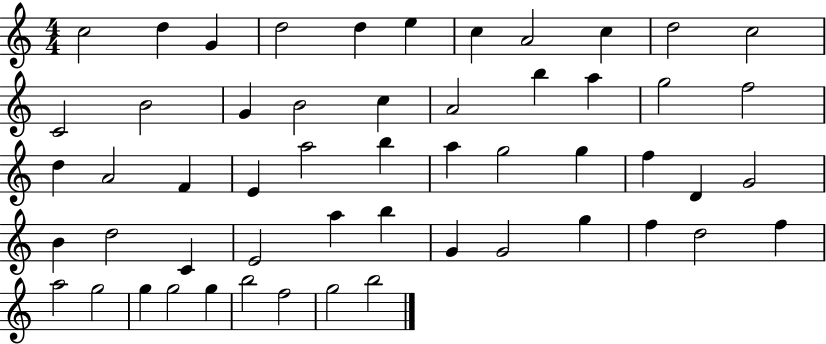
{
  \clef treble
  \numericTimeSignature
  \time 4/4
  \key c \major
  c''2 d''4 g'4 | d''2 d''4 e''4 | c''4 a'2 c''4 | d''2 c''2 | \break c'2 b'2 | g'4 b'2 c''4 | a'2 b''4 a''4 | g''2 f''2 | \break d''4 a'2 f'4 | e'4 a''2 b''4 | a''4 g''2 g''4 | f''4 d'4 g'2 | \break b'4 d''2 c'4 | e'2 a''4 b''4 | g'4 g'2 g''4 | f''4 d''2 f''4 | \break a''2 g''2 | g''4 g''2 g''4 | b''2 f''2 | g''2 b''2 | \break \bar "|."
}